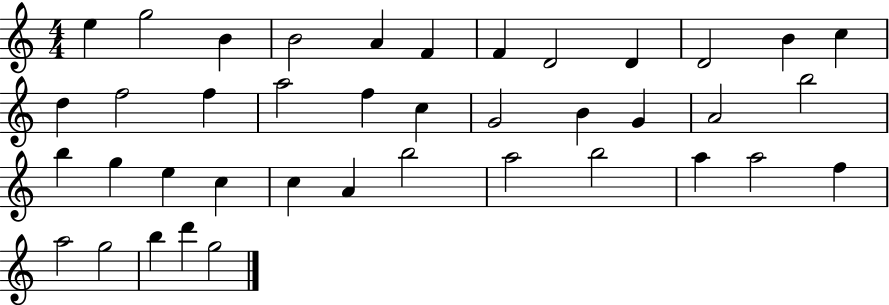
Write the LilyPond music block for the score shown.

{
  \clef treble
  \numericTimeSignature
  \time 4/4
  \key c \major
  e''4 g''2 b'4 | b'2 a'4 f'4 | f'4 d'2 d'4 | d'2 b'4 c''4 | \break d''4 f''2 f''4 | a''2 f''4 c''4 | g'2 b'4 g'4 | a'2 b''2 | \break b''4 g''4 e''4 c''4 | c''4 a'4 b''2 | a''2 b''2 | a''4 a''2 f''4 | \break a''2 g''2 | b''4 d'''4 g''2 | \bar "|."
}